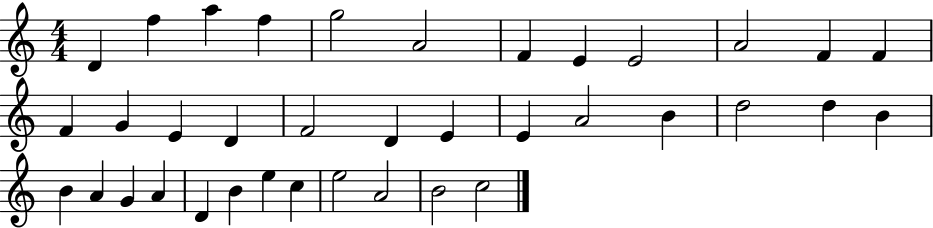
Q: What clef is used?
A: treble